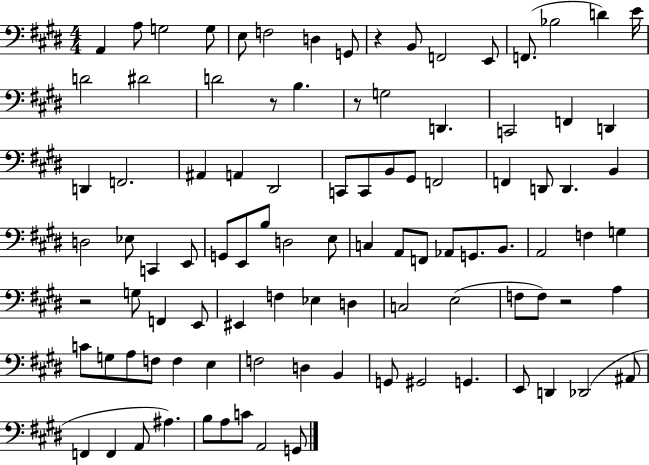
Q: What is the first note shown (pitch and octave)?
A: A2